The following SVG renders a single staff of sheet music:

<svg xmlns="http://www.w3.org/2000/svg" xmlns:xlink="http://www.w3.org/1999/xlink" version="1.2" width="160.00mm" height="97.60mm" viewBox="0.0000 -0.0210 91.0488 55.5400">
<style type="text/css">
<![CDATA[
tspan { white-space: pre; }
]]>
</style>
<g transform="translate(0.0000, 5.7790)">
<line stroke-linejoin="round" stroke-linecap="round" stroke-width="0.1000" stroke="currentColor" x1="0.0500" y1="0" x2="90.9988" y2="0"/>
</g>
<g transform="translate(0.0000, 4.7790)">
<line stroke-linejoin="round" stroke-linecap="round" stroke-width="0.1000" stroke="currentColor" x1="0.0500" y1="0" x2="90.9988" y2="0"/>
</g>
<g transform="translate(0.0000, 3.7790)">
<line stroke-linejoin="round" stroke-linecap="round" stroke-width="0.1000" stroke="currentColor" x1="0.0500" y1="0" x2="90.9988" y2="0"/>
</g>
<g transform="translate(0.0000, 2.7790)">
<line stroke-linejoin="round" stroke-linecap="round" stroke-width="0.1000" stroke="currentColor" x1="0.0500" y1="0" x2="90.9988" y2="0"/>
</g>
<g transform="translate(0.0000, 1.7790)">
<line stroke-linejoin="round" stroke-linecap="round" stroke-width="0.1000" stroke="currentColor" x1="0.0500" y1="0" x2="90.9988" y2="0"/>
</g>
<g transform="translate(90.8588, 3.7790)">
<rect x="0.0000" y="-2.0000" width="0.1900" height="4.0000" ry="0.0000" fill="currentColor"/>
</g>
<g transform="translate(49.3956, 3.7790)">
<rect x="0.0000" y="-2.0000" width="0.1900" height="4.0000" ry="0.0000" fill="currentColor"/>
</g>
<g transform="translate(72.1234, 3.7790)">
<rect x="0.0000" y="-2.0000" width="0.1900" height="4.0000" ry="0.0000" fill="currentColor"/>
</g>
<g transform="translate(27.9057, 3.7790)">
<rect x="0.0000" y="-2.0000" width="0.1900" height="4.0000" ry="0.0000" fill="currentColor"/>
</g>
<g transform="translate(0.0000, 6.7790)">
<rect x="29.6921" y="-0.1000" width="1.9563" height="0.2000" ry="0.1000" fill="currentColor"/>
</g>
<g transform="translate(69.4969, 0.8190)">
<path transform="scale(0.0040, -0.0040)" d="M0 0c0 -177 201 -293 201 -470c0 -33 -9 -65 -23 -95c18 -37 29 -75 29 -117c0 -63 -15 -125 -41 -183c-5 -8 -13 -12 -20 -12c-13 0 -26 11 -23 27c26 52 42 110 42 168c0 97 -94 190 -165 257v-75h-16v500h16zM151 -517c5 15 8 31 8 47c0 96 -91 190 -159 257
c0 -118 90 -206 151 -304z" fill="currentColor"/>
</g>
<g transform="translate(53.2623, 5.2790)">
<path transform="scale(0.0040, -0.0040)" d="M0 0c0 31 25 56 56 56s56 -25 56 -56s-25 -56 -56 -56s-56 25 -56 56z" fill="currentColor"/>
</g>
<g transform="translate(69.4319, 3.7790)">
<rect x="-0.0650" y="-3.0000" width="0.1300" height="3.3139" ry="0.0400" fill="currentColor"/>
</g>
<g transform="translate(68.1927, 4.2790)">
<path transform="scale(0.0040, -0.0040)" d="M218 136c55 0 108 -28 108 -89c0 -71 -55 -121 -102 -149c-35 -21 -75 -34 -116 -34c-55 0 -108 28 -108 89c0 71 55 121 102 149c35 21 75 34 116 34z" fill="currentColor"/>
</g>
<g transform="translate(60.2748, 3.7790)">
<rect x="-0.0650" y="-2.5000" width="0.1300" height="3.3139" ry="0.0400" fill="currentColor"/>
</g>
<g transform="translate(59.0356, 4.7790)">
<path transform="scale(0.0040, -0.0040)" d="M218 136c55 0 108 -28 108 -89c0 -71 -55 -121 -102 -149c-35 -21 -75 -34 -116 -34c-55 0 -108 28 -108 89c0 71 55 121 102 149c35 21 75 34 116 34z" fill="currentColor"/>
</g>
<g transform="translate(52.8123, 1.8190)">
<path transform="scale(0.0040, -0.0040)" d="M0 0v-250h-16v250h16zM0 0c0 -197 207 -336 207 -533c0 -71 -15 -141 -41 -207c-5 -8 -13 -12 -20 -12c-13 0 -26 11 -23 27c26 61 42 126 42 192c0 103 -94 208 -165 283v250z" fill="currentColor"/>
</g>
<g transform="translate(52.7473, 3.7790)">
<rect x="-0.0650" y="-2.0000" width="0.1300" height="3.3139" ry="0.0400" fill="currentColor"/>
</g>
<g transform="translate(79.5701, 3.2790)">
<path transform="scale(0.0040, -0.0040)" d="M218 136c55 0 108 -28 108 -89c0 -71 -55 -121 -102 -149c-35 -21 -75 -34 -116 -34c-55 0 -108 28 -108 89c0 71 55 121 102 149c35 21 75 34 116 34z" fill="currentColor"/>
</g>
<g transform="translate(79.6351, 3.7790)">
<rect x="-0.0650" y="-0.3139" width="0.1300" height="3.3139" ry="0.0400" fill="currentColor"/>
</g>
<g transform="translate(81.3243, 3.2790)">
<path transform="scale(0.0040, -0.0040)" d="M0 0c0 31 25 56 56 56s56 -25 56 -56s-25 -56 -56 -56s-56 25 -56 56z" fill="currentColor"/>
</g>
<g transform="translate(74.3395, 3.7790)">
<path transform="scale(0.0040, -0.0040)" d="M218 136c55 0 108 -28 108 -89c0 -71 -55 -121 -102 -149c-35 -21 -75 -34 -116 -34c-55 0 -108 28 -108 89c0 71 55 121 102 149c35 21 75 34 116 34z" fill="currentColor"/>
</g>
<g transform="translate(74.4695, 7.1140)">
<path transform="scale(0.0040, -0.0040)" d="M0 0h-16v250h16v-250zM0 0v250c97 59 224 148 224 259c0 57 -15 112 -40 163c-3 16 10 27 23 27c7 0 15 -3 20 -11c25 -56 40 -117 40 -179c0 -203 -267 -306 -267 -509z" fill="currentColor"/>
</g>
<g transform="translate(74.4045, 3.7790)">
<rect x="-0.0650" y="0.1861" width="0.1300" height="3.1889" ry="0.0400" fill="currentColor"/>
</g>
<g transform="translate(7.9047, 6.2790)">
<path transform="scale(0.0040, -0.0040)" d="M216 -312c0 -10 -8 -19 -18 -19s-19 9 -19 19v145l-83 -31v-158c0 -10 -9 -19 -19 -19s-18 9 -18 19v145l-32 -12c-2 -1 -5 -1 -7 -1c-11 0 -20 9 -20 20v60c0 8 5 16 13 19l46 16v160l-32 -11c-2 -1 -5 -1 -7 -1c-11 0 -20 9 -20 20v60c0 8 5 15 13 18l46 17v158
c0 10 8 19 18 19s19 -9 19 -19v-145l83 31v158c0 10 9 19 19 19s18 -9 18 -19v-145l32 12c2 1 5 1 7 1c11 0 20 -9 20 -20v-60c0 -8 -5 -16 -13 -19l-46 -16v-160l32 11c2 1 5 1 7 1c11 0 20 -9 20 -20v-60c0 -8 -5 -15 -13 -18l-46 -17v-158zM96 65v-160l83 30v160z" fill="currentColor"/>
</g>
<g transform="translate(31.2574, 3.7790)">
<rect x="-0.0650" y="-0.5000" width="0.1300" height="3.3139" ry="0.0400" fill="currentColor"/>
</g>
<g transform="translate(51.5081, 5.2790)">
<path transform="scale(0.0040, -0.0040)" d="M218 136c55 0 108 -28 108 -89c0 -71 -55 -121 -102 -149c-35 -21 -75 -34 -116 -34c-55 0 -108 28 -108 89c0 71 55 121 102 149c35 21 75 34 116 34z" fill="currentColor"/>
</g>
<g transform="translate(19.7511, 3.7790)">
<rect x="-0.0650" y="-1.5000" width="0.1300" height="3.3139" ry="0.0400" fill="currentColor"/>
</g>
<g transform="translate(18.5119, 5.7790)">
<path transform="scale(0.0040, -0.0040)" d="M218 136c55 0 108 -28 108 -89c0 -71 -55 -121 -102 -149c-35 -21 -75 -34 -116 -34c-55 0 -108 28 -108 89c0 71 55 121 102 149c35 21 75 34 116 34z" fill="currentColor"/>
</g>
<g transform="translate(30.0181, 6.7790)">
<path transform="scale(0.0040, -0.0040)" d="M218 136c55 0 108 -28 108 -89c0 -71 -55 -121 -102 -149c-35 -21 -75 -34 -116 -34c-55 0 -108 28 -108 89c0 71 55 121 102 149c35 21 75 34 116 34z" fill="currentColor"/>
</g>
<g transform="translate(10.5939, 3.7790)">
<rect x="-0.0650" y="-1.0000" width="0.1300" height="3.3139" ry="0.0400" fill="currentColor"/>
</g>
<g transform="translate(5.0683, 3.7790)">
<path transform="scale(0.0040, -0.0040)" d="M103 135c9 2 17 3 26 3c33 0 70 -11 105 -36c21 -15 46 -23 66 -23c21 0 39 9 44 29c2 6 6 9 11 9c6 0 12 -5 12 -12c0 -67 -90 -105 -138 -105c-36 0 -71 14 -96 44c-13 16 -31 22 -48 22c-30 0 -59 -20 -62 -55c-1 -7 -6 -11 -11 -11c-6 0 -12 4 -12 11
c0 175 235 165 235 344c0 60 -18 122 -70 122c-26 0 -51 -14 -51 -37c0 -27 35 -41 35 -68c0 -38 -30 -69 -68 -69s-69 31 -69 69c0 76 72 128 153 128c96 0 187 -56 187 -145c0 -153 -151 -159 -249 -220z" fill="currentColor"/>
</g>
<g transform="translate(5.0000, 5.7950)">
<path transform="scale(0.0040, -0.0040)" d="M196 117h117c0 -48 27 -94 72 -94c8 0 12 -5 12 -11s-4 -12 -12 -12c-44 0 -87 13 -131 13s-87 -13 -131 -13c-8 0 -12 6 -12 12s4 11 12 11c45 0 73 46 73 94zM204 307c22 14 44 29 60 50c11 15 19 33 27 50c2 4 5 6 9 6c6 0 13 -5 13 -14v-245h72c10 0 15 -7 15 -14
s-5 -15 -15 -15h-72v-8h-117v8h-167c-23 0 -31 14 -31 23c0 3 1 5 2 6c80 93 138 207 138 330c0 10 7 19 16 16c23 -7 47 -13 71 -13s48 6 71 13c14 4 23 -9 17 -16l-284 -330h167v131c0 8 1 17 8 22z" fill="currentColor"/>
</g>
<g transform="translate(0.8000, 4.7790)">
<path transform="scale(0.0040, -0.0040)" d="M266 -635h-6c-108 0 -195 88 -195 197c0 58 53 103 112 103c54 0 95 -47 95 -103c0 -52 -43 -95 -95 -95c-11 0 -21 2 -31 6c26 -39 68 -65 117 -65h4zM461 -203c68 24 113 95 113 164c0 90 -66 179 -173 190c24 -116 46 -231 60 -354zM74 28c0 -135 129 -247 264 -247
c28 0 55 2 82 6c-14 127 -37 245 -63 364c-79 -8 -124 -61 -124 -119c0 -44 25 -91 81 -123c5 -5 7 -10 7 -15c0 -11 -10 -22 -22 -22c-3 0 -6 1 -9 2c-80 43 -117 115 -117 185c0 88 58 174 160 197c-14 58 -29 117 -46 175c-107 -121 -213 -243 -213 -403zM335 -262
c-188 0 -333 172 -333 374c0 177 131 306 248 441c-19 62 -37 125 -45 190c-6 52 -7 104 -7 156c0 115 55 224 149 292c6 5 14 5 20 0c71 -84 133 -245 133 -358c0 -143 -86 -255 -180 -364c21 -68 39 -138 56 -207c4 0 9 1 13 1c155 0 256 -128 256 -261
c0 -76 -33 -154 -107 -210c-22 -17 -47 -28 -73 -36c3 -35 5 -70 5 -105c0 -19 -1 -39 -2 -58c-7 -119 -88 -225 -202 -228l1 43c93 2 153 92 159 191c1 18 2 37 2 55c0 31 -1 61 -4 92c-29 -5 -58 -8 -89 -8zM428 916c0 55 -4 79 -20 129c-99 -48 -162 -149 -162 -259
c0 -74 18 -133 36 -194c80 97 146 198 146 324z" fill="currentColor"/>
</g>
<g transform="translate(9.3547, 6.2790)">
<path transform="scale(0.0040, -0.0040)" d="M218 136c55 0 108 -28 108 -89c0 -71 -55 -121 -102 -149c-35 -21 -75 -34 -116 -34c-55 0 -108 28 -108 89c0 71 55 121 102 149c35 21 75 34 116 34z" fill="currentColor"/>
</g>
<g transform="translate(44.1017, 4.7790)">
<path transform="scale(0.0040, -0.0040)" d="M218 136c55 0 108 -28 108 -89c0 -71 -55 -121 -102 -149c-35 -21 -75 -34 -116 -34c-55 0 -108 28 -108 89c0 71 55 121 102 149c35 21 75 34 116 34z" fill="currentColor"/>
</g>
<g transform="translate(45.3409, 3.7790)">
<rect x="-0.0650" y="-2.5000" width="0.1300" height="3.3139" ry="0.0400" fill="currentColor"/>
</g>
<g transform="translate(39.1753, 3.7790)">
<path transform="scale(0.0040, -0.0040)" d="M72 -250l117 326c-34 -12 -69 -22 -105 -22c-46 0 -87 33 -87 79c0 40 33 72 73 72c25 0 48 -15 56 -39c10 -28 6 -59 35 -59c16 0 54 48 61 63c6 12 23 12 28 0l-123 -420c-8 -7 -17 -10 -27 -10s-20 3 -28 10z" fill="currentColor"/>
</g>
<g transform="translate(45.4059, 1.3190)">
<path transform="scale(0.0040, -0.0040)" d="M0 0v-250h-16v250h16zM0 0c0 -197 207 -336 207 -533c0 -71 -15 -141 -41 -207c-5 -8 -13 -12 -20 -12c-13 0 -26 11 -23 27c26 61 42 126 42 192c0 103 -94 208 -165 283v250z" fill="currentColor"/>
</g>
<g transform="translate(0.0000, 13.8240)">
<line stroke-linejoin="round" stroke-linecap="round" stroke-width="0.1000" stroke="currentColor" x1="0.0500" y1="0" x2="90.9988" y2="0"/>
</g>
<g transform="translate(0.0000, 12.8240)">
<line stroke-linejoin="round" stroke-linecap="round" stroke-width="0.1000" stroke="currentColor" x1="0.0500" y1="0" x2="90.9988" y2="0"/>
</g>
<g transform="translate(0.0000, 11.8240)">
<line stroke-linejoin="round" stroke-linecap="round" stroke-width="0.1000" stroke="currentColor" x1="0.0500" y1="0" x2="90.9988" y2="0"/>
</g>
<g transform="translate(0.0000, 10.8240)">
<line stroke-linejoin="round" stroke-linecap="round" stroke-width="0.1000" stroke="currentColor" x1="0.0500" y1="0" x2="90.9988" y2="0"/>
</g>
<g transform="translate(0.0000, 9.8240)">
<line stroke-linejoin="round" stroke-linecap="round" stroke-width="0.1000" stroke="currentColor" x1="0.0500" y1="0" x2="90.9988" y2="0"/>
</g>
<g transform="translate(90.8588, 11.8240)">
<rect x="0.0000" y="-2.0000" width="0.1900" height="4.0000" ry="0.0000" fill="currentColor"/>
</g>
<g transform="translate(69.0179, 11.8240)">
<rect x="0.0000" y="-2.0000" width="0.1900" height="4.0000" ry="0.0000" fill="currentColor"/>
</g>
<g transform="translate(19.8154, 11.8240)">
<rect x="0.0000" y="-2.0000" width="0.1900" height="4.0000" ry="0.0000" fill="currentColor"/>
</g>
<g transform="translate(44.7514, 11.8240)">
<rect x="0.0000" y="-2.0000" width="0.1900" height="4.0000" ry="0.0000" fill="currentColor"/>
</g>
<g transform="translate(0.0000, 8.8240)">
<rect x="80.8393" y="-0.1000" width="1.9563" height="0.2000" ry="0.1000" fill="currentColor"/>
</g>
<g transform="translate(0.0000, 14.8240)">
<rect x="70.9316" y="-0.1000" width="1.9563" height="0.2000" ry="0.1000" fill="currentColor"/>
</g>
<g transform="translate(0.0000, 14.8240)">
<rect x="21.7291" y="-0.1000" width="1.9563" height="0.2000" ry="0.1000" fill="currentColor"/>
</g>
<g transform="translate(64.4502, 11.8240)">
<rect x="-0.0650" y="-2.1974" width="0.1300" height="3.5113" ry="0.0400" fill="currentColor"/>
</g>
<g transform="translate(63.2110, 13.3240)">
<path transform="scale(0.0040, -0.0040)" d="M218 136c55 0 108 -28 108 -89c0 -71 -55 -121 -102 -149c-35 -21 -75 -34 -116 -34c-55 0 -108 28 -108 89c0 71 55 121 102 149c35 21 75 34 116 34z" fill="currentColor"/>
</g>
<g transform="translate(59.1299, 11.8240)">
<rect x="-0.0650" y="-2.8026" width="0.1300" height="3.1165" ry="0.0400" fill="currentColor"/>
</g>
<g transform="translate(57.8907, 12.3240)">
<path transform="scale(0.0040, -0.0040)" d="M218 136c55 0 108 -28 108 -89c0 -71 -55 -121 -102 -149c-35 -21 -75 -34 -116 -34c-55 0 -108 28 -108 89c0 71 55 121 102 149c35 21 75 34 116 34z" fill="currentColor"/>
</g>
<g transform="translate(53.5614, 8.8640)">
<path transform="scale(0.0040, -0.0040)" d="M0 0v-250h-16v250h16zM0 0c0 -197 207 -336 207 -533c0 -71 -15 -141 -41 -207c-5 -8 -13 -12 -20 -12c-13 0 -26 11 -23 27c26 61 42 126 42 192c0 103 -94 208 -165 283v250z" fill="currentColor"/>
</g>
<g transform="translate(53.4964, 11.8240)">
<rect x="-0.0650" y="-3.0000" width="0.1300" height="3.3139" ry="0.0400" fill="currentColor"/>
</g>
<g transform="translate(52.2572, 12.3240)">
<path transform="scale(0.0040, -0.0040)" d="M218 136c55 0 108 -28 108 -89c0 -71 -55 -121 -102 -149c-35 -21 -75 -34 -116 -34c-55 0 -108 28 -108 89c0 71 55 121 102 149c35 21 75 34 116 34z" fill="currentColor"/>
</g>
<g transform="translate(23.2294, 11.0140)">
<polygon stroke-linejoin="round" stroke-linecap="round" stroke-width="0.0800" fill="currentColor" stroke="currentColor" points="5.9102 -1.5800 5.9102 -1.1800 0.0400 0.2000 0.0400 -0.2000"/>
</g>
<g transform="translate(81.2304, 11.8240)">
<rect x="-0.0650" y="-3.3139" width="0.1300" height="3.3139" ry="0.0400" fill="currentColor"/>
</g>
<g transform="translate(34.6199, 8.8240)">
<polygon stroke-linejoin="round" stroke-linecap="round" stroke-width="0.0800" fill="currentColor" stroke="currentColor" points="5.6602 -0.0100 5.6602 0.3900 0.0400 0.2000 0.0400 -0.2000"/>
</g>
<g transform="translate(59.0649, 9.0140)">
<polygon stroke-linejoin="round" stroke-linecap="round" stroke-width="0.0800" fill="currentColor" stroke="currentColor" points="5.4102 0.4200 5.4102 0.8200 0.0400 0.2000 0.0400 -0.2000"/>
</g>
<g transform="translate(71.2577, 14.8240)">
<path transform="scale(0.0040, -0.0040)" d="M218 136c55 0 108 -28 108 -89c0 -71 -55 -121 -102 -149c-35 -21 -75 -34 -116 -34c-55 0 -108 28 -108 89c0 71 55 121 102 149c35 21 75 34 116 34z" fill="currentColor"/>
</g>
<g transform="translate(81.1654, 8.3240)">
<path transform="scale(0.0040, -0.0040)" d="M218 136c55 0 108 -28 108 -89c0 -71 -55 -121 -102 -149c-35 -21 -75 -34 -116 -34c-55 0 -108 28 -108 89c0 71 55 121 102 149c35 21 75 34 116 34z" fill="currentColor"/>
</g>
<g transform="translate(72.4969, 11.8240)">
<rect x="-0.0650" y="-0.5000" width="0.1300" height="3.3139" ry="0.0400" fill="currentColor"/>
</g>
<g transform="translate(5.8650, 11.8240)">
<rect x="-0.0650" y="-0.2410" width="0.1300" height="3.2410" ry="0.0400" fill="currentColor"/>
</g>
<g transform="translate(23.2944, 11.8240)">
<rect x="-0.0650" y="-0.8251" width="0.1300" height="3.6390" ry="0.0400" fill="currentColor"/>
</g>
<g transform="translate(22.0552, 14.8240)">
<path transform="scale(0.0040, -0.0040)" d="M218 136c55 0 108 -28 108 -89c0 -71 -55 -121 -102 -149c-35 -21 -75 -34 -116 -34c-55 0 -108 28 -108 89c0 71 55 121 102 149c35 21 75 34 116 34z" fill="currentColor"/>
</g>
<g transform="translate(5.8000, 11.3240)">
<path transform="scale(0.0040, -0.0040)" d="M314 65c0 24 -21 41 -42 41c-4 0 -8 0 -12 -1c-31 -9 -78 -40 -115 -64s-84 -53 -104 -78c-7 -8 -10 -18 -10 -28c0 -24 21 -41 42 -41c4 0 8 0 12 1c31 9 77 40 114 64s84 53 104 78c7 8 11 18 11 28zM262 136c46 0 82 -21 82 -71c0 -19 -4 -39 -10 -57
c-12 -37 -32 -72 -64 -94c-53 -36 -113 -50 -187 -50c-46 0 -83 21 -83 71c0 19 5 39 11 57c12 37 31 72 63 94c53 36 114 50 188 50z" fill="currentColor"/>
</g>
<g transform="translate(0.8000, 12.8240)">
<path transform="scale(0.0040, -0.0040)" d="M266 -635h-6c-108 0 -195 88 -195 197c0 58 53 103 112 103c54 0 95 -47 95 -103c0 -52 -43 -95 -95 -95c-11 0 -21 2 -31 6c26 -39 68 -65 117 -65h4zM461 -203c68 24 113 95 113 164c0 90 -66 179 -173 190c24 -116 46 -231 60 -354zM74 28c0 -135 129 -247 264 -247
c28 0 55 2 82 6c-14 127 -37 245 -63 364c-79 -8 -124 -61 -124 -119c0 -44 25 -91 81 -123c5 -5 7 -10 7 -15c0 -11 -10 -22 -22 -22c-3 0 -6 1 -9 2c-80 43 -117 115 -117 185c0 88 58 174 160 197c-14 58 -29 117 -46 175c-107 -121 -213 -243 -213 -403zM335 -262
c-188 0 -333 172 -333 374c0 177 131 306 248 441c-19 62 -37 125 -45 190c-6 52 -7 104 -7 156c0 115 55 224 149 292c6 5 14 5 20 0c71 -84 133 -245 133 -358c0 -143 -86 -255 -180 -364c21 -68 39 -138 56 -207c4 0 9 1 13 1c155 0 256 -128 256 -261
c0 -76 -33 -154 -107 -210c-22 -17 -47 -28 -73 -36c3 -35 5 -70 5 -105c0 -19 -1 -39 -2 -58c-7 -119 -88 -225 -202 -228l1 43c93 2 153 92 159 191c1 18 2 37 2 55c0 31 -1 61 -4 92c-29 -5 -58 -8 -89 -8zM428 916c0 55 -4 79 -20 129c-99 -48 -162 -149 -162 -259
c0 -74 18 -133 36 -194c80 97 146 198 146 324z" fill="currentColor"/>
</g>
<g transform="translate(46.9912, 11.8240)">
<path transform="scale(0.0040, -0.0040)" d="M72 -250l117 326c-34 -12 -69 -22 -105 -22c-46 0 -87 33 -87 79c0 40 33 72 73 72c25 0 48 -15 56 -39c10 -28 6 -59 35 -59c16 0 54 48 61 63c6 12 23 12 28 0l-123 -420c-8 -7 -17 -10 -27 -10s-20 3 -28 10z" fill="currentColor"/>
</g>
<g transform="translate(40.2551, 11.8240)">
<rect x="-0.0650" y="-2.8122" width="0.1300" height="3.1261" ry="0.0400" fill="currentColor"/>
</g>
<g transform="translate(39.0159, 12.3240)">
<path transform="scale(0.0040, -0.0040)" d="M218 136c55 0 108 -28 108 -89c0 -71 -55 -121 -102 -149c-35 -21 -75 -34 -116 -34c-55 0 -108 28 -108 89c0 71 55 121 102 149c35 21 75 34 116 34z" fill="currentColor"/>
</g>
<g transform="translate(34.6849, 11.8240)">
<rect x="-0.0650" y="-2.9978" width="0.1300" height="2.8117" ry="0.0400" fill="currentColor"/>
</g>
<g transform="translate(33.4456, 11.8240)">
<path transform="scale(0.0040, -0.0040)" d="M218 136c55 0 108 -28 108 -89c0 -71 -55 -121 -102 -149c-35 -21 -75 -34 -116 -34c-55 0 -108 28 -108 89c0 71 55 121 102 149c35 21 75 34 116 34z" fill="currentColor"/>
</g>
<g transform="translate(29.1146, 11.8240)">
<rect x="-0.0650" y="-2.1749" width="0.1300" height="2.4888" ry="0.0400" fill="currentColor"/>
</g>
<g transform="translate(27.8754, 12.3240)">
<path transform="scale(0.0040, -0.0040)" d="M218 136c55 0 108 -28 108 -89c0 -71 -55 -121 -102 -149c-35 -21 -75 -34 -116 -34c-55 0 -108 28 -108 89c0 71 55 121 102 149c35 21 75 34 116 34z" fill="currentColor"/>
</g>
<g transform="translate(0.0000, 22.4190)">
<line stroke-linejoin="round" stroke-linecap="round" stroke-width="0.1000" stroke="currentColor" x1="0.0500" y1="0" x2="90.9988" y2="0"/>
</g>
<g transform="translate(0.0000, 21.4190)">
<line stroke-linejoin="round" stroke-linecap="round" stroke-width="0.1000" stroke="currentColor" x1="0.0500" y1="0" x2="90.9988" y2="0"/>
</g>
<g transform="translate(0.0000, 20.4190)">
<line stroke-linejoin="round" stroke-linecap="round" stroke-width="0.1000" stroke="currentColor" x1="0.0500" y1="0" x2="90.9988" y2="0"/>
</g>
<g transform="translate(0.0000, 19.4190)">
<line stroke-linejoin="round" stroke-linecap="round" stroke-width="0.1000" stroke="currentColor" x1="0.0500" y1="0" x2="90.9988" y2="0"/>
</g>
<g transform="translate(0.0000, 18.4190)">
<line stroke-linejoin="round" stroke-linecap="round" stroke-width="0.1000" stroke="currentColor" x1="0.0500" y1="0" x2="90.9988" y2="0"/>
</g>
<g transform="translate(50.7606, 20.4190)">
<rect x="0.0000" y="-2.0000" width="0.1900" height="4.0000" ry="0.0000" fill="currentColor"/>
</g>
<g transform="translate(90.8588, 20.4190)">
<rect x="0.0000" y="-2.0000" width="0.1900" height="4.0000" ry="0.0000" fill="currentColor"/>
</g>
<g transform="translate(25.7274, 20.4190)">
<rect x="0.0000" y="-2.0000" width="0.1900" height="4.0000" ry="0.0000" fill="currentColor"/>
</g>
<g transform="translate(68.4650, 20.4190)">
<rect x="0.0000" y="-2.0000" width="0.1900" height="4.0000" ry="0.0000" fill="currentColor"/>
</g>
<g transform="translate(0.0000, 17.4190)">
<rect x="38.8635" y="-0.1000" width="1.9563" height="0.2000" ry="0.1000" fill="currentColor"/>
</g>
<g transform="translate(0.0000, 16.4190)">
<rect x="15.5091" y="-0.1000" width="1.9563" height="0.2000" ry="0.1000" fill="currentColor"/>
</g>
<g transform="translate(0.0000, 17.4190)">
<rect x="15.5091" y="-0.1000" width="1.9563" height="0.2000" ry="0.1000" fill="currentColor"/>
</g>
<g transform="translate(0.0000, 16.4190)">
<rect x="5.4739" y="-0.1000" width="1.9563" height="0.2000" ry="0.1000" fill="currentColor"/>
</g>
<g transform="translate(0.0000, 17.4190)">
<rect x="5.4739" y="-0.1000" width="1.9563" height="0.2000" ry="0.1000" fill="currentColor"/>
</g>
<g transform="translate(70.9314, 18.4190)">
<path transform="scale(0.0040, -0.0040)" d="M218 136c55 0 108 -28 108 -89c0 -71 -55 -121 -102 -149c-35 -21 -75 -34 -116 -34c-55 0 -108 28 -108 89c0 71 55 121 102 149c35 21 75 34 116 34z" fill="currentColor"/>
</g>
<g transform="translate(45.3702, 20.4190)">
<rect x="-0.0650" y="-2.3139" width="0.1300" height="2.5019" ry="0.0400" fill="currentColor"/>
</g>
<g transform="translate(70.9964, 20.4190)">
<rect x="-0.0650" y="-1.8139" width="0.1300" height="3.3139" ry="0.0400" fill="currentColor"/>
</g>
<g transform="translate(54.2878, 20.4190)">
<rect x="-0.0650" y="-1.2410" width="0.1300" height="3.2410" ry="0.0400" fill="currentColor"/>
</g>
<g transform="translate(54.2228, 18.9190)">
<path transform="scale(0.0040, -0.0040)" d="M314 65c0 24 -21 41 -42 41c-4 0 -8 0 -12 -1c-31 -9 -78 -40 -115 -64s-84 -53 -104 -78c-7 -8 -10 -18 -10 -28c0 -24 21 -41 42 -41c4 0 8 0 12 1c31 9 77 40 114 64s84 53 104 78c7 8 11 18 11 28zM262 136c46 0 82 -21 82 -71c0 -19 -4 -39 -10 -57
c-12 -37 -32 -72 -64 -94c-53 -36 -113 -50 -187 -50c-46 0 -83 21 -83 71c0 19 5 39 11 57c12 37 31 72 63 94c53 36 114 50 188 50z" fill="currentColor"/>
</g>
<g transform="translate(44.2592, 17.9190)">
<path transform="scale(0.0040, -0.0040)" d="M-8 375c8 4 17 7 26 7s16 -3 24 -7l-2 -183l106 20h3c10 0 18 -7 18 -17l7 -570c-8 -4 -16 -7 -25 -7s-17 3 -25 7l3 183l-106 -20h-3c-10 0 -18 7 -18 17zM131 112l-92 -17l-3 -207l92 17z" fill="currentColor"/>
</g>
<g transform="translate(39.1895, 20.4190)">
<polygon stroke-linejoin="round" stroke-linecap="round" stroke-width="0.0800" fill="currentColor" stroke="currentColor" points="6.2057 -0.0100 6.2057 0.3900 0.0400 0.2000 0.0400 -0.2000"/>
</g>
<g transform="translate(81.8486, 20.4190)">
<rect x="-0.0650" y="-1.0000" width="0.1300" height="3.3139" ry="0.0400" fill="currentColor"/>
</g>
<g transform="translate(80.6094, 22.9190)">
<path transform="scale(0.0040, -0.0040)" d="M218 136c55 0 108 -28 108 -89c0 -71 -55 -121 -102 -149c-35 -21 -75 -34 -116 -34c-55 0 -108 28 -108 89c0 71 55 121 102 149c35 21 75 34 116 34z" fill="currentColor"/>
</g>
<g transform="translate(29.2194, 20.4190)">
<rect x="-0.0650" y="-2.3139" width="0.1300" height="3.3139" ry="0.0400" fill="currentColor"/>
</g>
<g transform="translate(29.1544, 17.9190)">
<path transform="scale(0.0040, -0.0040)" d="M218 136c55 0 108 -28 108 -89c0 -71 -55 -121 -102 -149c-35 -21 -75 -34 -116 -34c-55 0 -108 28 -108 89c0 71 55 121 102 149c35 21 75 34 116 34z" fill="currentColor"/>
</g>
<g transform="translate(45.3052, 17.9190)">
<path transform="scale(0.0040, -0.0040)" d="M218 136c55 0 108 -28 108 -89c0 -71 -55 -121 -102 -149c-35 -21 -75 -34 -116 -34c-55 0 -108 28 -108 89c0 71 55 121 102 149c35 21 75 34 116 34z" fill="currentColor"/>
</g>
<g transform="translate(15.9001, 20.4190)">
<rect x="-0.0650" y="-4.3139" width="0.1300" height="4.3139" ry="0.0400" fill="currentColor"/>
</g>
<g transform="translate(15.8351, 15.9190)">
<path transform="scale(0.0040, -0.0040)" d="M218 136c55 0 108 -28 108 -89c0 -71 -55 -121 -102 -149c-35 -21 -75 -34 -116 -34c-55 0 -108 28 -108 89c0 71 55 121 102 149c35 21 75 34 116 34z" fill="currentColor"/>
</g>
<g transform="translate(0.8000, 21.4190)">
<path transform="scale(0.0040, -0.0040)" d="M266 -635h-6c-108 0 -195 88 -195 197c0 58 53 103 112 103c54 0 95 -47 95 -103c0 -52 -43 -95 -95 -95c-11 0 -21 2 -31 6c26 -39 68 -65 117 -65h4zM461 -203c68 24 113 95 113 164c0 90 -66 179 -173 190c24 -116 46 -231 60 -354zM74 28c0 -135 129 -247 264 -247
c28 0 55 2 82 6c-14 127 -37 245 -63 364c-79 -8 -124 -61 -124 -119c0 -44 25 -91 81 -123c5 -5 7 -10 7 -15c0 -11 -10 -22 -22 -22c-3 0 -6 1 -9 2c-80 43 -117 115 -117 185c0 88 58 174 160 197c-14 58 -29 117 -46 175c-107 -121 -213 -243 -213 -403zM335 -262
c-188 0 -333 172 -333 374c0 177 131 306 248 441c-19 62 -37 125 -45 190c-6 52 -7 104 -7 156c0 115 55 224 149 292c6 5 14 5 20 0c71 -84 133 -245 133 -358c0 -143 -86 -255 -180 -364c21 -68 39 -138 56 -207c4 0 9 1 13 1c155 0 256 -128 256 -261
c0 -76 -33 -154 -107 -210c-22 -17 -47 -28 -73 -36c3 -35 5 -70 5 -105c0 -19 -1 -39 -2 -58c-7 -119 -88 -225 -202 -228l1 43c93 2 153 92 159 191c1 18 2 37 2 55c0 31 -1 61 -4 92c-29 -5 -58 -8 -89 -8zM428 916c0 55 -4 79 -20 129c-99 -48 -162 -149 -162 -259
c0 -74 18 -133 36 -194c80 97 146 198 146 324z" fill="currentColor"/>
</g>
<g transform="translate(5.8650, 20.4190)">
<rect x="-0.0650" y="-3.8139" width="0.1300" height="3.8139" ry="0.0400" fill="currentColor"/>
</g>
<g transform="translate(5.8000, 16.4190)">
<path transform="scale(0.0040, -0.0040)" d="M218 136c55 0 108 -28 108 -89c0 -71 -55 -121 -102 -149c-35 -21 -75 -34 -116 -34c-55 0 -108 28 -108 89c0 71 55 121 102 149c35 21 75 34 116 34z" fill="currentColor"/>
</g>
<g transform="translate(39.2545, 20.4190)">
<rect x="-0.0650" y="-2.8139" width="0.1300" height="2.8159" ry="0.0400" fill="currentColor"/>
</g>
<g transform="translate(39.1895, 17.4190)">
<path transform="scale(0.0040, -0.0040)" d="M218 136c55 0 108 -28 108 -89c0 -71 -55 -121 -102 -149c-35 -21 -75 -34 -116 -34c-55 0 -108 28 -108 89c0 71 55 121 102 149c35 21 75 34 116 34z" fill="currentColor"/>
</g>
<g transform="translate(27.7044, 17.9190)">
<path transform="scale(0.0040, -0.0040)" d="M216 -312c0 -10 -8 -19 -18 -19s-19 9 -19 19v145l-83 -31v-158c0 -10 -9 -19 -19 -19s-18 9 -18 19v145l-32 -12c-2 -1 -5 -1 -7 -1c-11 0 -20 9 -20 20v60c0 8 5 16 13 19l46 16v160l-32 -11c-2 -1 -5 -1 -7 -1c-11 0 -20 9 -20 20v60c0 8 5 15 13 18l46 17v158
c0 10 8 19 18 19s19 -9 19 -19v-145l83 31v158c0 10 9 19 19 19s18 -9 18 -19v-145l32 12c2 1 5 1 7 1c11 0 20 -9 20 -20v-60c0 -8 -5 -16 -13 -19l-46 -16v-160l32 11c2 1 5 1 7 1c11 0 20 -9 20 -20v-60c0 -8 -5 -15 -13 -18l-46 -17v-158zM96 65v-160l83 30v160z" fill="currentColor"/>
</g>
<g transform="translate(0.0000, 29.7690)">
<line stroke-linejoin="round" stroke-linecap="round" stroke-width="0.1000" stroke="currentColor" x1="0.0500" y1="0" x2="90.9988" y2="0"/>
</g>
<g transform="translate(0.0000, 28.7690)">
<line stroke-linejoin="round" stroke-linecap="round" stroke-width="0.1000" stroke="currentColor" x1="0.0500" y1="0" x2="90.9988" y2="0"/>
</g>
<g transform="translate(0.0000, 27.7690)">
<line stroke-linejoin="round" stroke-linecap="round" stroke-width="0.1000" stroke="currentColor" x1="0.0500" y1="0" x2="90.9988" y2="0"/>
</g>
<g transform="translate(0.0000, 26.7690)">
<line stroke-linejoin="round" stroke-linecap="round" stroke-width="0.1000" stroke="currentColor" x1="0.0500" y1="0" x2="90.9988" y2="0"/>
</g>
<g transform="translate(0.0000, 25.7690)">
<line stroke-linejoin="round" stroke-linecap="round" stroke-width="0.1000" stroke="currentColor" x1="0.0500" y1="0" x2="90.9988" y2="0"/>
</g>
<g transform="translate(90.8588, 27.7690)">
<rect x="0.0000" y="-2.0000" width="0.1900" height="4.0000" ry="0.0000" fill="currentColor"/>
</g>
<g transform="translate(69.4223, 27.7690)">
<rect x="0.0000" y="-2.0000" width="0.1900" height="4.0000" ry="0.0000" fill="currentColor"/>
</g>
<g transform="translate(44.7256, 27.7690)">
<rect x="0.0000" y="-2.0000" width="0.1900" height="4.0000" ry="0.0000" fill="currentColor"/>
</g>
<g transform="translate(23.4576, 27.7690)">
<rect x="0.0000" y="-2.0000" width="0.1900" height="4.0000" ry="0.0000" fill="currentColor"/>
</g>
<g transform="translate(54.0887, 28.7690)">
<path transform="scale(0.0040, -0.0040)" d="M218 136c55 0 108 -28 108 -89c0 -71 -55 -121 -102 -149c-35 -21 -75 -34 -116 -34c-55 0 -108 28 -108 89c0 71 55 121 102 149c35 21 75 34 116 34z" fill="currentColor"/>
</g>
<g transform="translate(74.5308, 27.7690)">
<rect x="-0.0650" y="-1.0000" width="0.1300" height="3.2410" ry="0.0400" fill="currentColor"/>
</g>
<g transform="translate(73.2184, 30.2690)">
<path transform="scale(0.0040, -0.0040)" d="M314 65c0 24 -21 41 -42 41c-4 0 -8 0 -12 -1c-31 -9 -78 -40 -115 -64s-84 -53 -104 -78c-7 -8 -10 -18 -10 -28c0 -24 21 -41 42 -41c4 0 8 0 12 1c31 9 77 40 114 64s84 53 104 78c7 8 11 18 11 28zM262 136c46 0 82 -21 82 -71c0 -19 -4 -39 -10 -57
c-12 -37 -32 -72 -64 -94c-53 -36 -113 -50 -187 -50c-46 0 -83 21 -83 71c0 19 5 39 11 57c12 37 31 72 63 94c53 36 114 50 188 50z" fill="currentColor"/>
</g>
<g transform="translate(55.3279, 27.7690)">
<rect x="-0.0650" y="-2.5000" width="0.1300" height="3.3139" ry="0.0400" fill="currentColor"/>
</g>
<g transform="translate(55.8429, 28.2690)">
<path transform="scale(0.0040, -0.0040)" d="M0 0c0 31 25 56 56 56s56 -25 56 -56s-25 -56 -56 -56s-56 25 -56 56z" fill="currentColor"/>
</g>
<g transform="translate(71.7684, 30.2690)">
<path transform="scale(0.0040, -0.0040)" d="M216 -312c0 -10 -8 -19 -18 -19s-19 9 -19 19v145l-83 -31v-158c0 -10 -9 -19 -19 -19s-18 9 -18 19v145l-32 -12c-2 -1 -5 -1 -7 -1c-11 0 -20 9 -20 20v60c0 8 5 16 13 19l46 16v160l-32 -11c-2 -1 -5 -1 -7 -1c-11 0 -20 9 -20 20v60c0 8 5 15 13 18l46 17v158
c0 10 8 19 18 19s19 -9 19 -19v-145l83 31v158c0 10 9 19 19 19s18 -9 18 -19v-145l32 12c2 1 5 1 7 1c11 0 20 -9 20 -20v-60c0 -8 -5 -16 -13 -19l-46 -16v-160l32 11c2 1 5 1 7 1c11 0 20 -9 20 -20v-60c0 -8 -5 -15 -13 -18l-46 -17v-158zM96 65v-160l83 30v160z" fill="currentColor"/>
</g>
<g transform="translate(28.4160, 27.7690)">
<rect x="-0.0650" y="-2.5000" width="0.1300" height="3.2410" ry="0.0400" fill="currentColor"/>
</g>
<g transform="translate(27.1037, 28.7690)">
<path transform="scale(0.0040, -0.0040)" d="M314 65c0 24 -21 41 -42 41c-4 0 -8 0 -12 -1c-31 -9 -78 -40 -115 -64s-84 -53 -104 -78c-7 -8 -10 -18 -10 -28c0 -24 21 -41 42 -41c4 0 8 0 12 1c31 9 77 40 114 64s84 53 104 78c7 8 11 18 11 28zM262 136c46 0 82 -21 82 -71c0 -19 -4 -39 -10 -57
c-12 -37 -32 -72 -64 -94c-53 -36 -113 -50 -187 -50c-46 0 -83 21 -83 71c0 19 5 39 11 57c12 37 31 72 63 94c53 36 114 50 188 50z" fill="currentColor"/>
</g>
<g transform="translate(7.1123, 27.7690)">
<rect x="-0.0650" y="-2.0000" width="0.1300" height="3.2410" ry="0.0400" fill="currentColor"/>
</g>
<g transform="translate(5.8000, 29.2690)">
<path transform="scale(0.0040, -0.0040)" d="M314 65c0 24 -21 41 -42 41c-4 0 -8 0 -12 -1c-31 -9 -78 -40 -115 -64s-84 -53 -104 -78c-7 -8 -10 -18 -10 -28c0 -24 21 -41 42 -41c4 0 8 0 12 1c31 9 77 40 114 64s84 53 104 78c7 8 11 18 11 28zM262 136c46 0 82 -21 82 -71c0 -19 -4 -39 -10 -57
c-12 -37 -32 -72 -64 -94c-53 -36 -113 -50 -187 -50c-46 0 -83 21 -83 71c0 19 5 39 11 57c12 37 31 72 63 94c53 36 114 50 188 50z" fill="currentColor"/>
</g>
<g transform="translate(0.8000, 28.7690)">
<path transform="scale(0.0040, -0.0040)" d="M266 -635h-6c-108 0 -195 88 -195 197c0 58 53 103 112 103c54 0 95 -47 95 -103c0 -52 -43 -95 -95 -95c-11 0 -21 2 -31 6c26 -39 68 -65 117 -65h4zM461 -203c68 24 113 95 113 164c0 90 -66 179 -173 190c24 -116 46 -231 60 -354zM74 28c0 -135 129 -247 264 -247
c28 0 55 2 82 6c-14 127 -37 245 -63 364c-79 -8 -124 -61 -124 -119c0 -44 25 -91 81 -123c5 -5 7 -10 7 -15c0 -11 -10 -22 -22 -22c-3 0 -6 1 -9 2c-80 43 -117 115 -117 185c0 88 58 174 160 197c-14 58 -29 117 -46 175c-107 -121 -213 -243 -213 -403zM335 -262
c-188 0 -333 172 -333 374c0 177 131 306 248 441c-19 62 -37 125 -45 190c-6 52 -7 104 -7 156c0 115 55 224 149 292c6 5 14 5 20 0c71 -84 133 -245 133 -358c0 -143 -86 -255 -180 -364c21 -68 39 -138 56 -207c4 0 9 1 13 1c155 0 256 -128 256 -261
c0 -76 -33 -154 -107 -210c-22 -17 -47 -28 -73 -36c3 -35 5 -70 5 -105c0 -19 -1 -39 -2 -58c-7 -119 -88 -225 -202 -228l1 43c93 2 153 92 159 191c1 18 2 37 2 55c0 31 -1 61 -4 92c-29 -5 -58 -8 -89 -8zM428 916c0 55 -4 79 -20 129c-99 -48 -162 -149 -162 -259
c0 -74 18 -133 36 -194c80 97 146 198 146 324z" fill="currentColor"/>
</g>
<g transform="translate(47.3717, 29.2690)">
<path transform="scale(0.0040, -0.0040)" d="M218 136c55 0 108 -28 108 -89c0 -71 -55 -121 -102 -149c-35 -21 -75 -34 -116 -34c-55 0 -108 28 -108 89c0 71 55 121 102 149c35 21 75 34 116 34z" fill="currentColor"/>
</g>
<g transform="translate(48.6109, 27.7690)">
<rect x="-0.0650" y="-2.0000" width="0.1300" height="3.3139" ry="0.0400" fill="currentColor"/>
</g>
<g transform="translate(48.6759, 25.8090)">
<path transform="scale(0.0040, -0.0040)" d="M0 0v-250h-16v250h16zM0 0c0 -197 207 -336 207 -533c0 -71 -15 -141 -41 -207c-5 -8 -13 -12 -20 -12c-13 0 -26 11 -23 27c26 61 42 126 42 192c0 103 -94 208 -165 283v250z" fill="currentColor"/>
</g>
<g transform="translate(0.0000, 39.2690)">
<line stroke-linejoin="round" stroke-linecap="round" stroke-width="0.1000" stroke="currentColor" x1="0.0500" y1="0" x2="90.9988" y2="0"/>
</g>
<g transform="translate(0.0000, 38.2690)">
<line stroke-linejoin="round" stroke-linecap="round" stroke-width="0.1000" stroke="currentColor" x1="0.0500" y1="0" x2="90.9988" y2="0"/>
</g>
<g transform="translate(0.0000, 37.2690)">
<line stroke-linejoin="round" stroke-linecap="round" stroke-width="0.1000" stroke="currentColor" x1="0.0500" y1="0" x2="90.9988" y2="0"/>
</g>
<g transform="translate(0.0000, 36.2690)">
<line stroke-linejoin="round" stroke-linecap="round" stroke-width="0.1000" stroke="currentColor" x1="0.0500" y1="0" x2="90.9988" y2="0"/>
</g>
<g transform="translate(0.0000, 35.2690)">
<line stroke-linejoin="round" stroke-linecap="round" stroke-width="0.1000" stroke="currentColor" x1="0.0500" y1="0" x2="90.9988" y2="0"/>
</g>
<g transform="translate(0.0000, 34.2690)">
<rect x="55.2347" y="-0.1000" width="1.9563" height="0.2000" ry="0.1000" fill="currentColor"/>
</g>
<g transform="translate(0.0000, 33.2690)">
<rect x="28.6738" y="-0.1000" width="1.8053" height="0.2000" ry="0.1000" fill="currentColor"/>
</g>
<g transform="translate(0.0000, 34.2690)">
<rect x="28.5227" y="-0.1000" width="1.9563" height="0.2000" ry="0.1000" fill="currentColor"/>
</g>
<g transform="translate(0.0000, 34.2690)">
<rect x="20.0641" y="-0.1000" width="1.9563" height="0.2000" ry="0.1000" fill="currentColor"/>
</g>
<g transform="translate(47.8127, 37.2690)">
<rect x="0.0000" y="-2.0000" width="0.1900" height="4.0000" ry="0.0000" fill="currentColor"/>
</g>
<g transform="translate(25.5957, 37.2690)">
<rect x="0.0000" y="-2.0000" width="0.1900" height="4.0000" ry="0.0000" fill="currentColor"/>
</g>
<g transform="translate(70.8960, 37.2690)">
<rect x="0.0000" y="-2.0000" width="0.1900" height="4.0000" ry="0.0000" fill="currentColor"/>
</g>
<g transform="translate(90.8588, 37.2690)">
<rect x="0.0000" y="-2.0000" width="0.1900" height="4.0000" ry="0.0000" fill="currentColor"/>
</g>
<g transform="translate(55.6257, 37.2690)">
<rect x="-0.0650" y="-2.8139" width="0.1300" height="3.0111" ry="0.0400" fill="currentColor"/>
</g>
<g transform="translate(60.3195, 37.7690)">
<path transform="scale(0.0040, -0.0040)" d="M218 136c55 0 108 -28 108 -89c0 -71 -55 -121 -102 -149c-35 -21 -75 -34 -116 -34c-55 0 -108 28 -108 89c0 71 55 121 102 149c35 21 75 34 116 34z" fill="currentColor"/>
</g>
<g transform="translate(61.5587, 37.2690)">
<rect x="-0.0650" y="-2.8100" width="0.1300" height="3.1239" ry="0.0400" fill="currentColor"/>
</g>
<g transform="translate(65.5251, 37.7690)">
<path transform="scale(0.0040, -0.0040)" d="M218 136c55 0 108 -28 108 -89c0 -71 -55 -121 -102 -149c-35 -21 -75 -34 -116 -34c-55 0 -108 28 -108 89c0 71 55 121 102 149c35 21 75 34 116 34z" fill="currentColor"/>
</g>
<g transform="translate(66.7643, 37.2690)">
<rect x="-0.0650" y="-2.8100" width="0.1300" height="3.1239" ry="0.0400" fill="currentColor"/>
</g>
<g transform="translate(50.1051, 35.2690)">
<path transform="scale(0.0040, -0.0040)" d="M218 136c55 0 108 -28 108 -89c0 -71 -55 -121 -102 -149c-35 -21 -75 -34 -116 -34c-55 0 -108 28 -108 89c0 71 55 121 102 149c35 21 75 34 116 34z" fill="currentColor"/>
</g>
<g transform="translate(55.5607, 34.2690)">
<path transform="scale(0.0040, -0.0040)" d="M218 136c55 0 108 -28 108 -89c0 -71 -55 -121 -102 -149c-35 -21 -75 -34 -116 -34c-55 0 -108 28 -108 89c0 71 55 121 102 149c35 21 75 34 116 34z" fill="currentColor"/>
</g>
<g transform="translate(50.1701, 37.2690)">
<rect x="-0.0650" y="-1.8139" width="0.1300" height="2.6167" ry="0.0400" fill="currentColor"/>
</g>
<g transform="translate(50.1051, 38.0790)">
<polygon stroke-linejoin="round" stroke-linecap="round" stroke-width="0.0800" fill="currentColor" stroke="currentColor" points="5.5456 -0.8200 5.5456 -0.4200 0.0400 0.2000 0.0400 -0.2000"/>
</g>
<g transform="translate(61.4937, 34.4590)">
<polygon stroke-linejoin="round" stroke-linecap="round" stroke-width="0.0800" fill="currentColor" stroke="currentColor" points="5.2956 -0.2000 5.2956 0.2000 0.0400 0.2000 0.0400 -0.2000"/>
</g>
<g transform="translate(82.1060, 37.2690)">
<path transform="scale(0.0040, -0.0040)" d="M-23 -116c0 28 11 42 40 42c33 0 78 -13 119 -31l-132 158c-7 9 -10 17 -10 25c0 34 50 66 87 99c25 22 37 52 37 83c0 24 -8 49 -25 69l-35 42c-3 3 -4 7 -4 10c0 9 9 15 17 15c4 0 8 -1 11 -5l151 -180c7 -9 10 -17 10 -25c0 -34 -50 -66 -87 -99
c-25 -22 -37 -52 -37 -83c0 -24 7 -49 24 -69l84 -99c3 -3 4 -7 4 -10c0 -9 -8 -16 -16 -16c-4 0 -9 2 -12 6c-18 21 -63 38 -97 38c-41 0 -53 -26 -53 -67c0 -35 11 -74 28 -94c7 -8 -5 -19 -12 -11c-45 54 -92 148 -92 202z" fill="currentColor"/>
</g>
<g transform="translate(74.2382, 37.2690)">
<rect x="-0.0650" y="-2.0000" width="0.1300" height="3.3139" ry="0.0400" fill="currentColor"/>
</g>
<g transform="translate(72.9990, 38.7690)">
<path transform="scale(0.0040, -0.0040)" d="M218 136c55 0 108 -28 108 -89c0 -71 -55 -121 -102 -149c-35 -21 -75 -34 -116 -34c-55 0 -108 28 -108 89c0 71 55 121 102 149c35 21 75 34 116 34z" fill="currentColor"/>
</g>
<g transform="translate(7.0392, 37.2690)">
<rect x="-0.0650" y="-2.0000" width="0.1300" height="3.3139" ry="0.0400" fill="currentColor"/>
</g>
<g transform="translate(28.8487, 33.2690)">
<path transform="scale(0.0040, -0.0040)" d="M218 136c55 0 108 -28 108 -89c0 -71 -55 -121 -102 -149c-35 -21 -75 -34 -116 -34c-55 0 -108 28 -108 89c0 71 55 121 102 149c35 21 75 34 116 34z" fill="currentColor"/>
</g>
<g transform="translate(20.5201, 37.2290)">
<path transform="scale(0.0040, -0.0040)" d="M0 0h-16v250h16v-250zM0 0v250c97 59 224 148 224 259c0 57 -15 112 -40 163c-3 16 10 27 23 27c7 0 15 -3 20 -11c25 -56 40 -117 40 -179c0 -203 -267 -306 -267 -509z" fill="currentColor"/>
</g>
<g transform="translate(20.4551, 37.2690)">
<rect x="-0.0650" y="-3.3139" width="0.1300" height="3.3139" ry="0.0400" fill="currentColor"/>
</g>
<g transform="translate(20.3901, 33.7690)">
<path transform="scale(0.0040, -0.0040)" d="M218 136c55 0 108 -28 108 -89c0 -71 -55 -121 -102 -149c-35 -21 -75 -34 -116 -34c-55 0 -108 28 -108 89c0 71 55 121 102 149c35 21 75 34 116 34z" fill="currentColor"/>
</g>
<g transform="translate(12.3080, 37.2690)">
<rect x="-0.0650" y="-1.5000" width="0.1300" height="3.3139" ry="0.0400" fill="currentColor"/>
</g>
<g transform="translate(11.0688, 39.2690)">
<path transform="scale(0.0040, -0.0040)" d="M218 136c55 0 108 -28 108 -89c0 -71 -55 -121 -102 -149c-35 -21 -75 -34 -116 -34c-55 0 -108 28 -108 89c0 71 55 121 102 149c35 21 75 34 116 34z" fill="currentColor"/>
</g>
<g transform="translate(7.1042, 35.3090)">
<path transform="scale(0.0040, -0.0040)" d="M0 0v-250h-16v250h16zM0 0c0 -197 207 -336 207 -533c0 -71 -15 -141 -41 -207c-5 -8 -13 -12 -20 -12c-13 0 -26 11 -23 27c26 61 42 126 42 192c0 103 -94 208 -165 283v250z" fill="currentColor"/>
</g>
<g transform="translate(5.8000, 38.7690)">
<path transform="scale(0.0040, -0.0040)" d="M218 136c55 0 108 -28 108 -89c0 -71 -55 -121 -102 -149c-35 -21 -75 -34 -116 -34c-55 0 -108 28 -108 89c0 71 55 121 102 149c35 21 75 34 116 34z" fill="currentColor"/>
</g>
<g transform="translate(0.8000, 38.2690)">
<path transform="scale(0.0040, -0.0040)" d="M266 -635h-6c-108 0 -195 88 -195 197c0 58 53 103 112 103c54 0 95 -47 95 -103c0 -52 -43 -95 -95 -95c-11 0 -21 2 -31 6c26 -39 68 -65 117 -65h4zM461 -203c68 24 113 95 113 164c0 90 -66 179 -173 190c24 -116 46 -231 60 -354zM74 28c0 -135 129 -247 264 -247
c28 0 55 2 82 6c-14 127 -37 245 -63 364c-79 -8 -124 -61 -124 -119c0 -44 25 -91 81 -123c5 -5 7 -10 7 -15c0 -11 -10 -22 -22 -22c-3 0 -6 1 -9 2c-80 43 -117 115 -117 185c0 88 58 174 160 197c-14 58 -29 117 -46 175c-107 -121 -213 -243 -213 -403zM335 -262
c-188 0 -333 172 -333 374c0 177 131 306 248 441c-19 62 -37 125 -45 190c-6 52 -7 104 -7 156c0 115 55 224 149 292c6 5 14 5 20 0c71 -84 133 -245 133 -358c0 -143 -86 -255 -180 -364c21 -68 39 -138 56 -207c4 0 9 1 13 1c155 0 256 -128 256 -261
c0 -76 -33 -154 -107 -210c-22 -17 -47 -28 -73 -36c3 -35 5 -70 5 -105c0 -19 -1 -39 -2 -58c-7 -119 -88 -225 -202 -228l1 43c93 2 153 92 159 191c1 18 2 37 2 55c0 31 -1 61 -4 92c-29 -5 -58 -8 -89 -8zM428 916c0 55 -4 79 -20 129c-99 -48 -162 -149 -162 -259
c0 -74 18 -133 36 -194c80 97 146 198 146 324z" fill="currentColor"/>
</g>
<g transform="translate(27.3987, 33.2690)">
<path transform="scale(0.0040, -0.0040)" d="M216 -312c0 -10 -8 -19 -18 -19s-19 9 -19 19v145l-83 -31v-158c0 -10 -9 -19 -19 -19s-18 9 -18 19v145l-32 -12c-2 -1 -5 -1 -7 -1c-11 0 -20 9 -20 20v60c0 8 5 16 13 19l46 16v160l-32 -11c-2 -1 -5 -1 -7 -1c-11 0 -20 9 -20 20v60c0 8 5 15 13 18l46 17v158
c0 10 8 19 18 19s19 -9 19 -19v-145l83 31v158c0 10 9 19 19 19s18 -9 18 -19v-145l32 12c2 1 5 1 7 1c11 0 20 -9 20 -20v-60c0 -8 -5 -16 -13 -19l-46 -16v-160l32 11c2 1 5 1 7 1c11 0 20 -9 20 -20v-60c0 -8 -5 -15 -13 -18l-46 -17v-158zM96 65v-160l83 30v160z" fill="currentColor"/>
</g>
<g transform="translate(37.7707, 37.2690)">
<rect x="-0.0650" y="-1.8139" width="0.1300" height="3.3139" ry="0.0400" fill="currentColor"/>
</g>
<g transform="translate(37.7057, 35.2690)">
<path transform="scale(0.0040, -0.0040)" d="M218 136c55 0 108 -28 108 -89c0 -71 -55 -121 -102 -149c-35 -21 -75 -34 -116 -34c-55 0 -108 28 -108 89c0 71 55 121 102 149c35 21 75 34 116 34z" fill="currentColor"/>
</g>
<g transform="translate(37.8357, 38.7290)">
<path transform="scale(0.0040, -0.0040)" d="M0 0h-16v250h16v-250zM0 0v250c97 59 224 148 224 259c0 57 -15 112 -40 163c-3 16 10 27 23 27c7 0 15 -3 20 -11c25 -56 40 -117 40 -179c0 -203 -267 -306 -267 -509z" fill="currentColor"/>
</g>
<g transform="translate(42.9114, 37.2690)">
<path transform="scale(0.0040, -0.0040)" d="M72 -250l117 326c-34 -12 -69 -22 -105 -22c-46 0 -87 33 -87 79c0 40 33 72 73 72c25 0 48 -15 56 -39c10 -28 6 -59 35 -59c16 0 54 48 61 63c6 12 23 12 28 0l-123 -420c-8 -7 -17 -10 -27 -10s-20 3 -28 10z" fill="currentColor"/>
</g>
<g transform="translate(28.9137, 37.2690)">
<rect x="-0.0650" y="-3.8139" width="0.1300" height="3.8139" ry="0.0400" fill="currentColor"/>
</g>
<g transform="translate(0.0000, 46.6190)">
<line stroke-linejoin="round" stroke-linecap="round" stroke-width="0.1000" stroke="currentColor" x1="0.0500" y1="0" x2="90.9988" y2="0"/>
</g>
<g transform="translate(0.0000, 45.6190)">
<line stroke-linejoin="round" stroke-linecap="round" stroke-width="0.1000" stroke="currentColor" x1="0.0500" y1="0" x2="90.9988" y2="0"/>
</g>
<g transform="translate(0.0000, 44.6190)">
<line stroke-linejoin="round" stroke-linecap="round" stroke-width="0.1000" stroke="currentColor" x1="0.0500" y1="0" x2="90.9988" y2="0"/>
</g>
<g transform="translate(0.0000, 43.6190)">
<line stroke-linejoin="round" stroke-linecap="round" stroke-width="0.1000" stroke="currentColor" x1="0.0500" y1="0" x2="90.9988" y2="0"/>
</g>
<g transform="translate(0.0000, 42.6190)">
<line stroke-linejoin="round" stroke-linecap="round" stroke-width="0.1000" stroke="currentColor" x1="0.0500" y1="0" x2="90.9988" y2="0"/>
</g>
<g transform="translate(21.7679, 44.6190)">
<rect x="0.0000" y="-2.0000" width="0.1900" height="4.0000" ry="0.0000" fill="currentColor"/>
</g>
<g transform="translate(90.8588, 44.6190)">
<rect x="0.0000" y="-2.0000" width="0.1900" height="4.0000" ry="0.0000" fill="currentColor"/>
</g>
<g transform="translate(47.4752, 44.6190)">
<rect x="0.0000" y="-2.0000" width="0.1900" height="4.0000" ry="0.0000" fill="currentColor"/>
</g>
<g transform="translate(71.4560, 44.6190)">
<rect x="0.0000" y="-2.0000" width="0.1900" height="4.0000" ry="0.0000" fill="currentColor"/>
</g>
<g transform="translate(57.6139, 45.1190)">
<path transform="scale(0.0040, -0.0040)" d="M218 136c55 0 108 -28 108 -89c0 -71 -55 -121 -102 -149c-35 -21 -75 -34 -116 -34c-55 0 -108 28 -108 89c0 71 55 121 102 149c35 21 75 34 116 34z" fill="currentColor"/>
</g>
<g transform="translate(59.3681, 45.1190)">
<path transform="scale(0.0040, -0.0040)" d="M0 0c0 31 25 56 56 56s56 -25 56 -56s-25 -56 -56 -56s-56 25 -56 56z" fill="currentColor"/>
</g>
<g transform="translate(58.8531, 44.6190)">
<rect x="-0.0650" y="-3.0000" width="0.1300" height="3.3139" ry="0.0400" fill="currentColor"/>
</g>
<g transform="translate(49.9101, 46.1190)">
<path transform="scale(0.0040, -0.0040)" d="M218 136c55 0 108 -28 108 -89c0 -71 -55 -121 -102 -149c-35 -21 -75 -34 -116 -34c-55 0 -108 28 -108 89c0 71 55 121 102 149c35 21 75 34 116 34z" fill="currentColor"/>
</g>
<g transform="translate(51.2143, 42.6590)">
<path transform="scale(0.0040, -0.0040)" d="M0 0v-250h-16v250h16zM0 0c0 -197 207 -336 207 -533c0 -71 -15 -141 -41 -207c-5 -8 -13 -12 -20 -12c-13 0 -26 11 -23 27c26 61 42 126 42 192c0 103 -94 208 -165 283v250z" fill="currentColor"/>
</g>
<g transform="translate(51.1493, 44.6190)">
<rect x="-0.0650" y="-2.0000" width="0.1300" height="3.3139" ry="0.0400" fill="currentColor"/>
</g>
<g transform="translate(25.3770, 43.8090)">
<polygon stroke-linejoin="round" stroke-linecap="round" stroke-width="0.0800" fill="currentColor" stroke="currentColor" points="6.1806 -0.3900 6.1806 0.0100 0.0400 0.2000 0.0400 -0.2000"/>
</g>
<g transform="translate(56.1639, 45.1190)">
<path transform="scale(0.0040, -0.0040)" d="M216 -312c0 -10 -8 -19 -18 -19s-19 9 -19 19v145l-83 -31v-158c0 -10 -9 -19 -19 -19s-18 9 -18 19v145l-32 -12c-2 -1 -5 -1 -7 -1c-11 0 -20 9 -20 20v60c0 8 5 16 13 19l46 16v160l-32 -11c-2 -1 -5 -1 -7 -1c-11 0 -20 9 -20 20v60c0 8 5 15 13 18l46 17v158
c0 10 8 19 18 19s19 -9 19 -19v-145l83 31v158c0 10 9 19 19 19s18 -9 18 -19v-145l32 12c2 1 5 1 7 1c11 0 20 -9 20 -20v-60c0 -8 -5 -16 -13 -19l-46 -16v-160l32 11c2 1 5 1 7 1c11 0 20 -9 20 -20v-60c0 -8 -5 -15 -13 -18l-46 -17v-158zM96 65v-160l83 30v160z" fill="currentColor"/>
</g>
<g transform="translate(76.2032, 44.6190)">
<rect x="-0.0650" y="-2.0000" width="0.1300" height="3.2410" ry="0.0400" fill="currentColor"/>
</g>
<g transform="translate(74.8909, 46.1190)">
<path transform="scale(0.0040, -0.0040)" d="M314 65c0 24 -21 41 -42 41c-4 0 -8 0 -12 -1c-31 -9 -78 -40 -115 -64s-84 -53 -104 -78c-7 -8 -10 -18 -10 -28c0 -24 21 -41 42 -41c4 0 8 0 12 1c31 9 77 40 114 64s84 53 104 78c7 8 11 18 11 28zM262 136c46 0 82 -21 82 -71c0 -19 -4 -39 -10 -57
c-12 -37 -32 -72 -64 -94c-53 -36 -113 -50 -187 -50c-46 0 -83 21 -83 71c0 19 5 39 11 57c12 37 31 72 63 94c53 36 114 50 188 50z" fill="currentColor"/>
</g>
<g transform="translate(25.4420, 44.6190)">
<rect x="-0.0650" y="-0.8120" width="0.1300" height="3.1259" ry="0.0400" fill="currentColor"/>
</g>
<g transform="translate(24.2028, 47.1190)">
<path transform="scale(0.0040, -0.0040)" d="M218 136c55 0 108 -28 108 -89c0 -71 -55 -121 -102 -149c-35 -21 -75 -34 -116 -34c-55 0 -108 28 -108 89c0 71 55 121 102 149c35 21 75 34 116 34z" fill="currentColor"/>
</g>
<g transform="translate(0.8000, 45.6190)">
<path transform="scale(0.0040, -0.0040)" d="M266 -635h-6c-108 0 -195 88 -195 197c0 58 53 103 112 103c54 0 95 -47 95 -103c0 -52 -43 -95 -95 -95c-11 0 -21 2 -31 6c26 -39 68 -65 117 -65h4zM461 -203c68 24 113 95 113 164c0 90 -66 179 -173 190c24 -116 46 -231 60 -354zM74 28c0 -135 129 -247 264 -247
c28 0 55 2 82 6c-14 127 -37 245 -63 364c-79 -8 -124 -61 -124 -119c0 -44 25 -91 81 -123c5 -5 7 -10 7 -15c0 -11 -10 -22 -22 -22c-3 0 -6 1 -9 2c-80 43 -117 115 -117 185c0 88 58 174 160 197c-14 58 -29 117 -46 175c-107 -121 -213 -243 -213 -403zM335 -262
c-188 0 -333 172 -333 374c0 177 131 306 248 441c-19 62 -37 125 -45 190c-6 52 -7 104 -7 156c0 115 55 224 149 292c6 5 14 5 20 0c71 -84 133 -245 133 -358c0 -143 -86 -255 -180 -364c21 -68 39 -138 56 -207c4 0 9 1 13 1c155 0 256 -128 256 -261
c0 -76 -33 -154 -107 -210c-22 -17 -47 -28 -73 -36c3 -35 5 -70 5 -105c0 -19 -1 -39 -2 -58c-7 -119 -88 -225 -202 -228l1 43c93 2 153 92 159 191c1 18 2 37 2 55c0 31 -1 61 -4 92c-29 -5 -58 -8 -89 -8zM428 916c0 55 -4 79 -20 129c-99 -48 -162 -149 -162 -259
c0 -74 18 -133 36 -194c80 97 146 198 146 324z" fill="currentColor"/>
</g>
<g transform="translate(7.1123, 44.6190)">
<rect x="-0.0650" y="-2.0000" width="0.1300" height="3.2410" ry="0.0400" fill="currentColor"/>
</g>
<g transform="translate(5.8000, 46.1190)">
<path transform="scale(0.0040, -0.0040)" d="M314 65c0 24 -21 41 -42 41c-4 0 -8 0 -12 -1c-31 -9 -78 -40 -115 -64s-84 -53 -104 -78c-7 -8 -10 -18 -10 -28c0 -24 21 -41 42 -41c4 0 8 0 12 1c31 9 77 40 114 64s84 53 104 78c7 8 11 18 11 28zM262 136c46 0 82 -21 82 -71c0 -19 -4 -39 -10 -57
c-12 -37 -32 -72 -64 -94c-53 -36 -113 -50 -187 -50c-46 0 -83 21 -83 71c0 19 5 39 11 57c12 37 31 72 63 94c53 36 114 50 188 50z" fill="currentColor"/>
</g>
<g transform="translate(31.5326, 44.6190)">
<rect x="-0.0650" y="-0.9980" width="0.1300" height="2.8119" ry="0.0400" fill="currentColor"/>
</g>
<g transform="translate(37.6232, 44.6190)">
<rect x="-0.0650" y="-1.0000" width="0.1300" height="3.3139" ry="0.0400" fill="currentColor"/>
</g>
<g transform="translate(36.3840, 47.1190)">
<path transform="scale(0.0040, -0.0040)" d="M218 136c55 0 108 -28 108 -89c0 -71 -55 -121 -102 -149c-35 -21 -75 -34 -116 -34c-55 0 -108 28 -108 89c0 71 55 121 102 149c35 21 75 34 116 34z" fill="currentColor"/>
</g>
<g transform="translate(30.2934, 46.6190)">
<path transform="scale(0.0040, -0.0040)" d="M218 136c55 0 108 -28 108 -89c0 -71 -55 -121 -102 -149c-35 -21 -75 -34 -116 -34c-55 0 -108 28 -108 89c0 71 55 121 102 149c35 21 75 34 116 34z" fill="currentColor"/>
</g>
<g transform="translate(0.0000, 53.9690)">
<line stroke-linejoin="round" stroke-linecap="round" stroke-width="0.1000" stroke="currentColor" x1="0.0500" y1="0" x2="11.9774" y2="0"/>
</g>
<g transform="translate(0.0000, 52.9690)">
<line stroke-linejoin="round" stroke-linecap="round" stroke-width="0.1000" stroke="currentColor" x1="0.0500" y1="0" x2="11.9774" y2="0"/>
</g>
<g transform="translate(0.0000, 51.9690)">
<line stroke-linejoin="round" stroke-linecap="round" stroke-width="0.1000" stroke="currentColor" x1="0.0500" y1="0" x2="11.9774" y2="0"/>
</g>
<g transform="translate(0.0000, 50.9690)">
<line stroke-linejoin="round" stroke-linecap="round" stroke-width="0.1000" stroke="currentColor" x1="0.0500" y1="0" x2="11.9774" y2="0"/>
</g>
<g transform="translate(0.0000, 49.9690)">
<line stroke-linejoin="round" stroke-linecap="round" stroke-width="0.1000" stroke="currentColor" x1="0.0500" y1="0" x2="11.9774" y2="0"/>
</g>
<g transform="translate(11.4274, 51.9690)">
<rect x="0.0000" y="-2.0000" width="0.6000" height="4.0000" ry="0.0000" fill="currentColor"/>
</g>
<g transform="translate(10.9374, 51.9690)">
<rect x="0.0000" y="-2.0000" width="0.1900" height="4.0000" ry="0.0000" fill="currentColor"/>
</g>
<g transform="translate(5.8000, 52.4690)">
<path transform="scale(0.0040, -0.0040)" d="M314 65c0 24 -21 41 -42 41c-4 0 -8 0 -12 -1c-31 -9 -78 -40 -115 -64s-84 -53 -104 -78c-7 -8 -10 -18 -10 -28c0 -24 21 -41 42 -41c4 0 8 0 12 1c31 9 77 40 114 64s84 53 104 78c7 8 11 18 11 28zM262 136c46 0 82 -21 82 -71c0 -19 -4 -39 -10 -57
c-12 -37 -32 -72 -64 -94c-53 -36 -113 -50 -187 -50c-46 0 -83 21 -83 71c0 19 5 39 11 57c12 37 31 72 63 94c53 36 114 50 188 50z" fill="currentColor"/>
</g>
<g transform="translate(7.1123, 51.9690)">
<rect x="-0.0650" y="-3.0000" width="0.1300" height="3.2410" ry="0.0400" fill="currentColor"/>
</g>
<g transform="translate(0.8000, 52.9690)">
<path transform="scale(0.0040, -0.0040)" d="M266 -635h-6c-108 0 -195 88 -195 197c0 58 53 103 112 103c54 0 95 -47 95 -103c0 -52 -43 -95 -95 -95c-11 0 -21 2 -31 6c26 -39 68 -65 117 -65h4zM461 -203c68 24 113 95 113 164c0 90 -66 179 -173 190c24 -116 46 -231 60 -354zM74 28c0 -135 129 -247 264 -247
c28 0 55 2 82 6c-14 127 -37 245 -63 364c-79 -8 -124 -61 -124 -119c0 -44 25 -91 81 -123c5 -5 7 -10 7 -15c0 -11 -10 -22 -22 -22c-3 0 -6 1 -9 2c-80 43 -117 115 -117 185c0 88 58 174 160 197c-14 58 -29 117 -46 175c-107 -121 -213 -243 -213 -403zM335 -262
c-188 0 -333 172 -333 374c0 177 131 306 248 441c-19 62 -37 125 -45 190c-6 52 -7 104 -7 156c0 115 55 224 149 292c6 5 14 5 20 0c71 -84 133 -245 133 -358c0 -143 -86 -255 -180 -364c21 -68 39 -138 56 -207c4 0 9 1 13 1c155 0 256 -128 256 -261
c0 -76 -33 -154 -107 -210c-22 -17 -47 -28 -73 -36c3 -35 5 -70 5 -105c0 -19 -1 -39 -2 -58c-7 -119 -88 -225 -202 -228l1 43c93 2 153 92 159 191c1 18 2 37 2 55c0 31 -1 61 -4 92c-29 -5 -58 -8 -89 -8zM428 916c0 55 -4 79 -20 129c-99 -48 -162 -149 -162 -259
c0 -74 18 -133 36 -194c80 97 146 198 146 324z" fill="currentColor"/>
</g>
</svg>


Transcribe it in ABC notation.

X:1
T:
M:2/4
L:1/8
K:C
^D2 E2 | C2 z G | F3/2 G2 A/2 | B c3 |
c4 | C A B A | z A A F | C2 b2 |
c'2 d'2 | ^g2 a =g | e4 | f2 D2 |
F4 | G4 | F G3 | ^D4 |
F E2 b | ^c'2 f z | f a A A | F2 z2 |
F4 | D E D2 | F ^A3 | F4 |
A4 |]